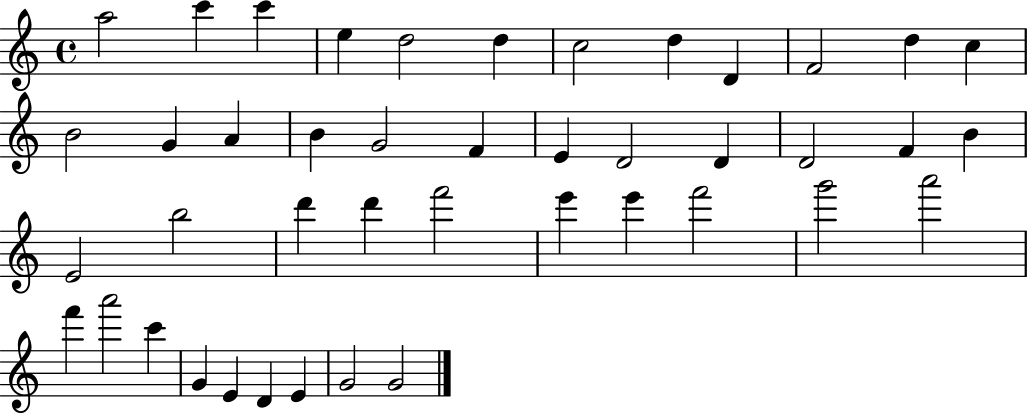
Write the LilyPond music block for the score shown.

{
  \clef treble
  \time 4/4
  \defaultTimeSignature
  \key c \major
  a''2 c'''4 c'''4 | e''4 d''2 d''4 | c''2 d''4 d'4 | f'2 d''4 c''4 | \break b'2 g'4 a'4 | b'4 g'2 f'4 | e'4 d'2 d'4 | d'2 f'4 b'4 | \break e'2 b''2 | d'''4 d'''4 f'''2 | e'''4 e'''4 f'''2 | g'''2 a'''2 | \break f'''4 a'''2 c'''4 | g'4 e'4 d'4 e'4 | g'2 g'2 | \bar "|."
}